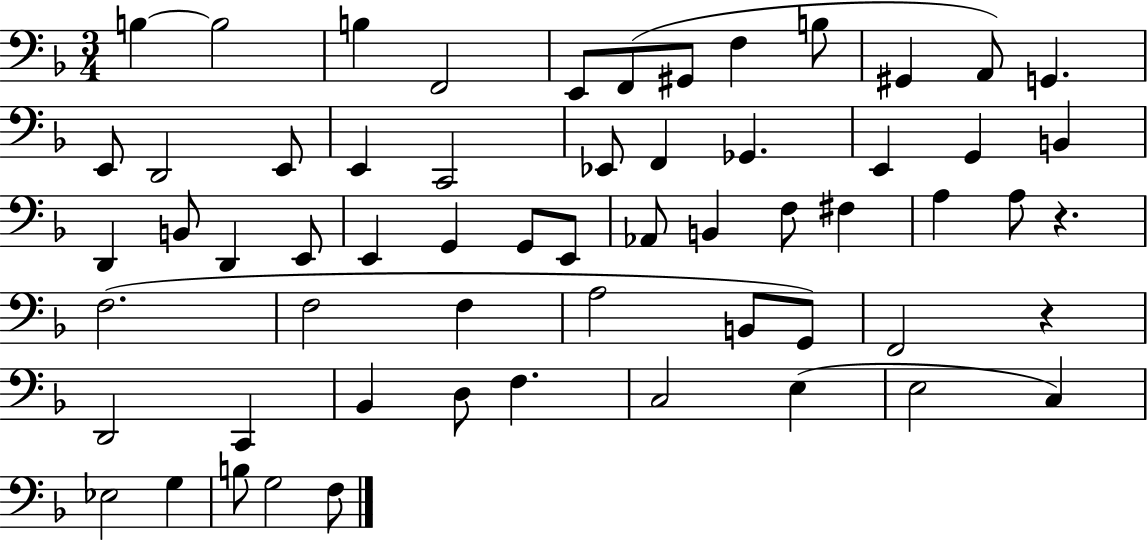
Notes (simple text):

B3/q B3/h B3/q F2/h E2/e F2/e G#2/e F3/q B3/e G#2/q A2/e G2/q. E2/e D2/h E2/e E2/q C2/h Eb2/e F2/q Gb2/q. E2/q G2/q B2/q D2/q B2/e D2/q E2/e E2/q G2/q G2/e E2/e Ab2/e B2/q F3/e F#3/q A3/q A3/e R/q. F3/h. F3/h F3/q A3/h B2/e G2/e F2/h R/q D2/h C2/q Bb2/q D3/e F3/q. C3/h E3/q E3/h C3/q Eb3/h G3/q B3/e G3/h F3/e